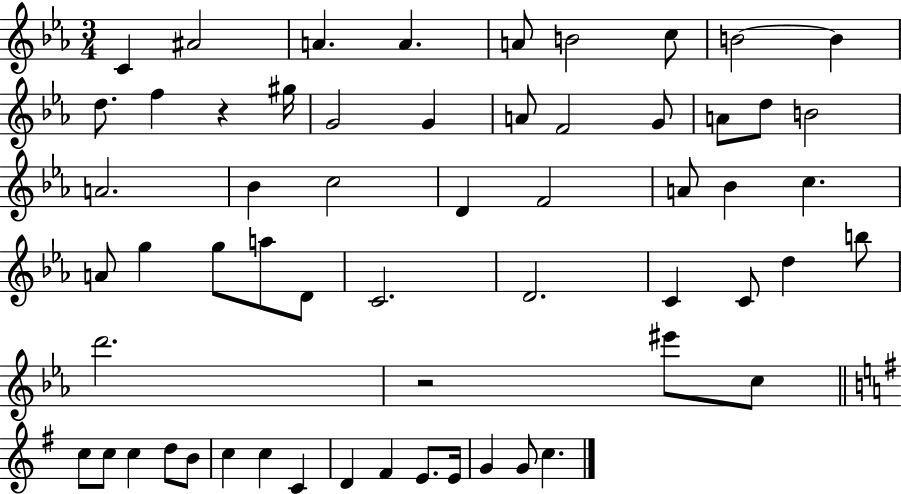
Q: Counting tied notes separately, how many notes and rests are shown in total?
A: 59